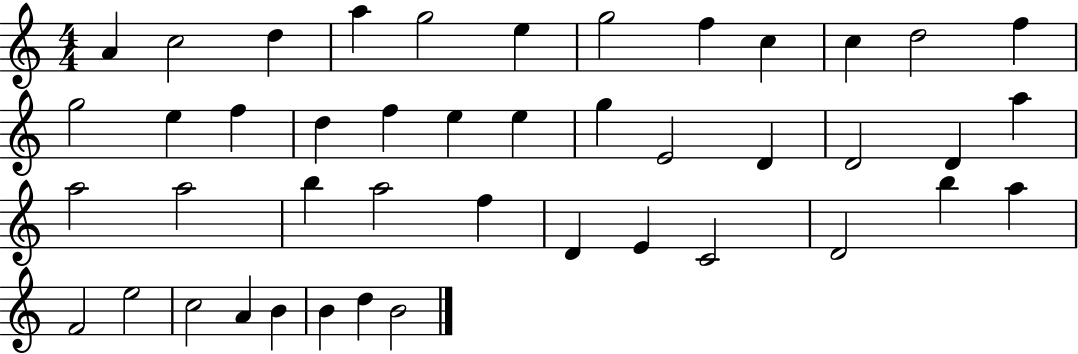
{
  \clef treble
  \numericTimeSignature
  \time 4/4
  \key c \major
  a'4 c''2 d''4 | a''4 g''2 e''4 | g''2 f''4 c''4 | c''4 d''2 f''4 | \break g''2 e''4 f''4 | d''4 f''4 e''4 e''4 | g''4 e'2 d'4 | d'2 d'4 a''4 | \break a''2 a''2 | b''4 a''2 f''4 | d'4 e'4 c'2 | d'2 b''4 a''4 | \break f'2 e''2 | c''2 a'4 b'4 | b'4 d''4 b'2 | \bar "|."
}